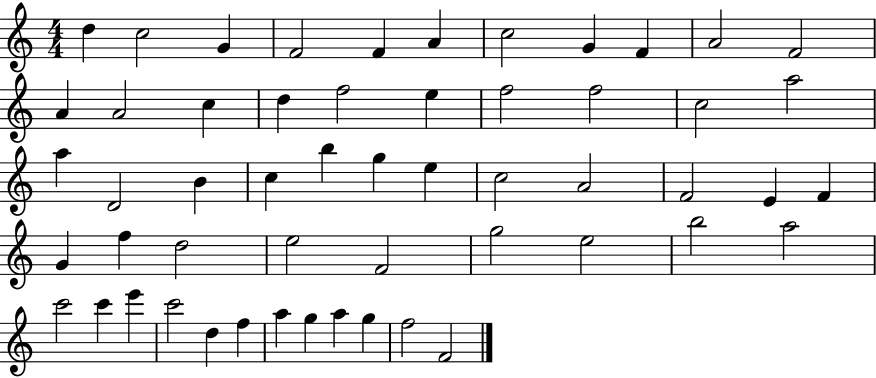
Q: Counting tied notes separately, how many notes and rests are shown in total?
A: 54